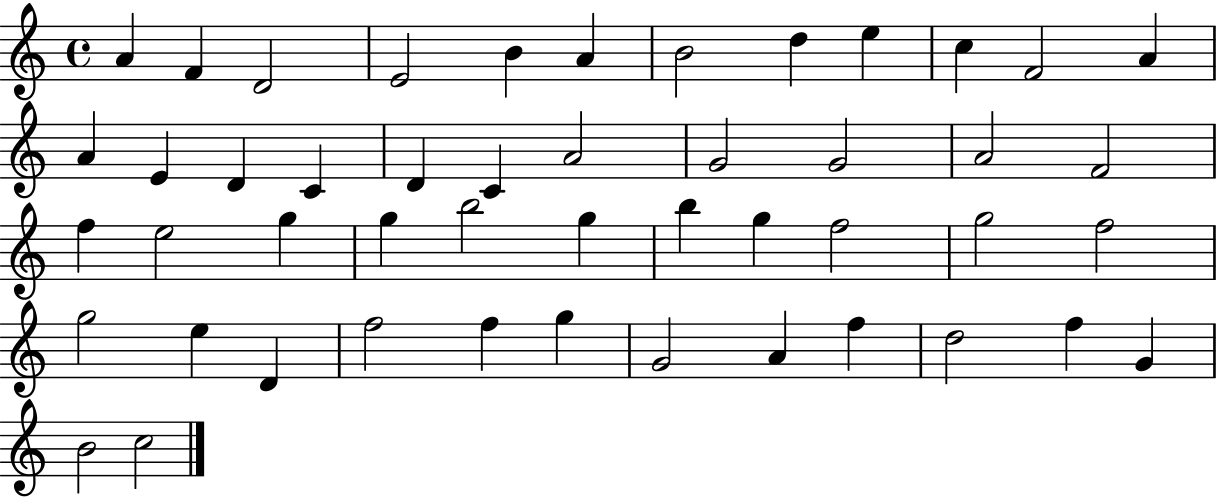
A4/q F4/q D4/h E4/h B4/q A4/q B4/h D5/q E5/q C5/q F4/h A4/q A4/q E4/q D4/q C4/q D4/q C4/q A4/h G4/h G4/h A4/h F4/h F5/q E5/h G5/q G5/q B5/h G5/q B5/q G5/q F5/h G5/h F5/h G5/h E5/q D4/q F5/h F5/q G5/q G4/h A4/q F5/q D5/h F5/q G4/q B4/h C5/h